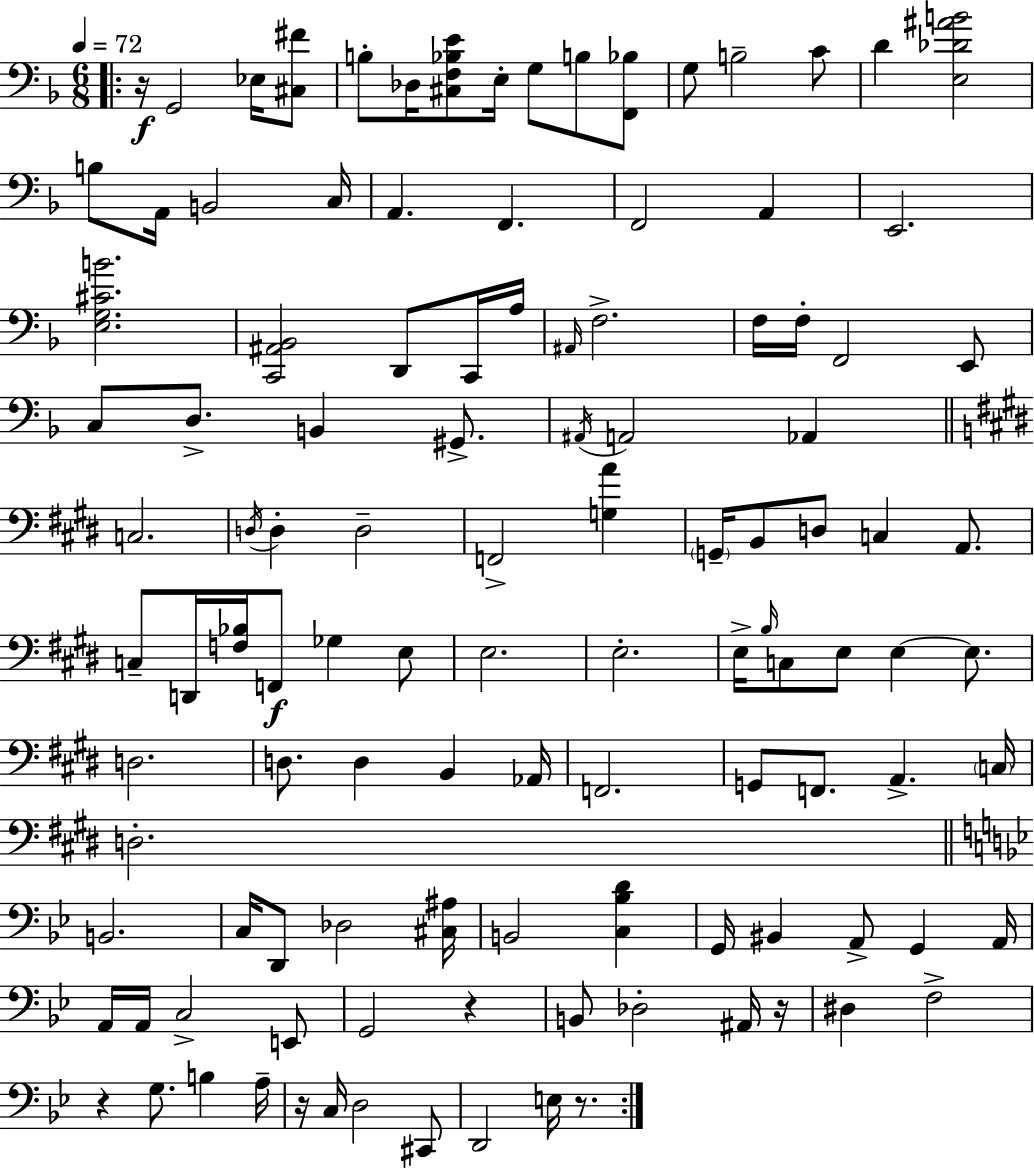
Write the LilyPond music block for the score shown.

{
  \clef bass
  \numericTimeSignature
  \time 6/8
  \key f \major
  \tempo 4 = 72
  \repeat volta 2 { \bar ".|:" r16\f g,2 ees16 <cis fis'>8 | b8-. des16 <cis f bes e'>8 e16-. g8 b8 <f, bes>8 | g8 b2-- c'8 | d'4 <e des' ais' b'>2 | \break b8 a,16 b,2 c16 | a,4. f,4. | f,2 a,4 | e,2. | \break <e g cis' b'>2. | <c, ais, bes,>2 d,8 c,16 a16 | \grace { ais,16 } f2.-> | f16 f16-. f,2 e,8 | \break c8 d8.-> b,4 gis,8.-> | \acciaccatura { ais,16 } a,2 aes,4 | \bar "||" \break \key e \major c2. | \acciaccatura { d16 } d4-. d2-- | f,2-> <g a'>4 | \parenthesize g,16-- b,8 d8 c4 a,8. | \break c8-- d,16 <f bes>16 f,8\f ges4 e8 | e2. | e2.-. | e16-> \grace { b16 } c8 e8 e4~ e8. | \break d2. | d8. d4 b,4 aes,16 | f,2. | g,8 f,8. a,4.-> \parenthesize c16 | \break d2.-. | \bar "||" \break \key bes \major b,2. | c16 d,8 des2 <cis ais>16 | b,2 <c bes d'>4 | g,16 bis,4 a,8-> g,4 a,16 | \break a,16 a,16 c2-> e,8 | g,2 r4 | b,8 des2-. ais,16 r16 | dis4 f2-> | \break r4 g8. b4 a16-- | r16 c16 d2 cis,8 | d,2 e16 r8. | }
}